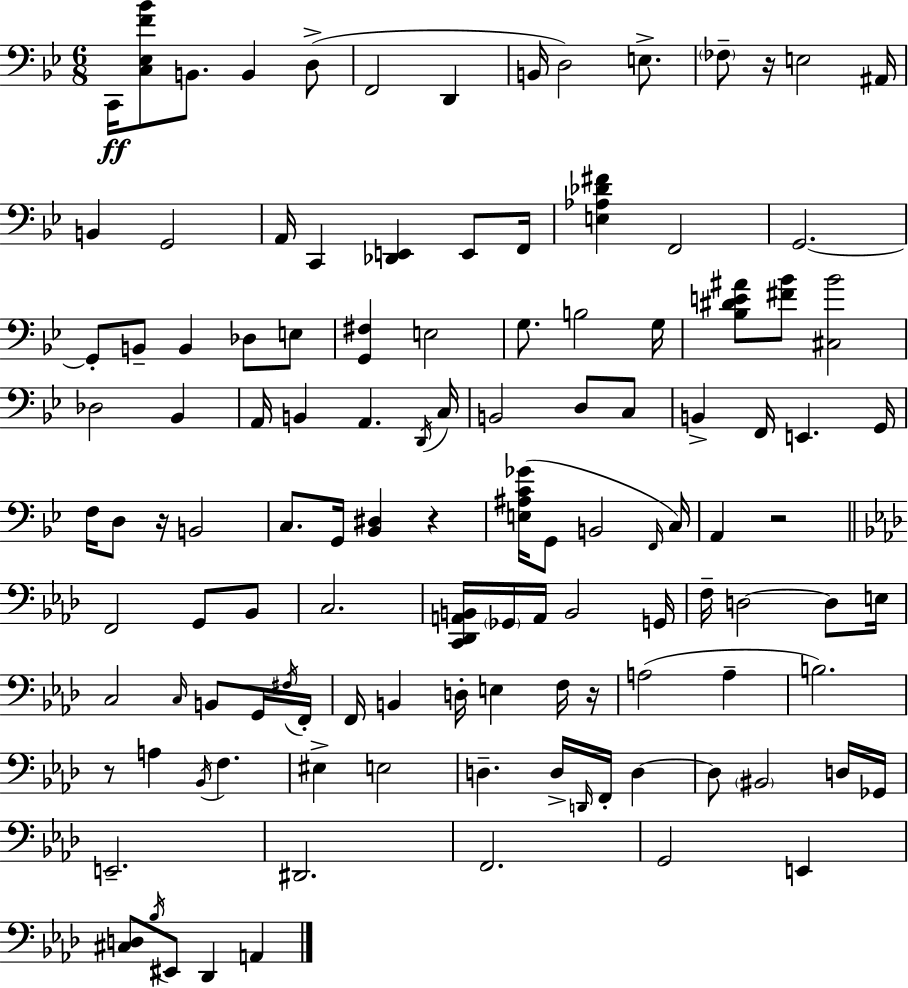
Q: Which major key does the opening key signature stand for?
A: Bb major